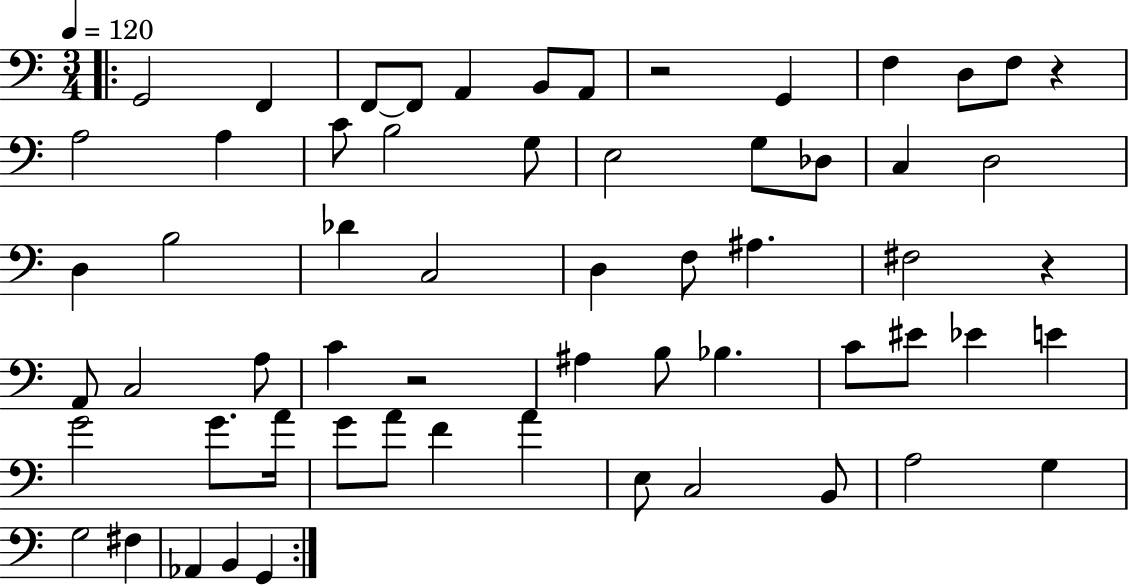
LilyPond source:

{
  \clef bass
  \numericTimeSignature
  \time 3/4
  \key c \major
  \tempo 4 = 120
  \repeat volta 2 { \bar ".|:" g,2 f,4 | f,8~ f,8 a,4 b,8 a,8 | r2 g,4 | f4 d8 f8 r4 | \break a2 a4 | c'8 b2 g8 | e2 g8 des8 | c4 d2 | \break d4 b2 | des'4 c2 | d4 f8 ais4. | fis2 r4 | \break a,8 c2 a8 | c'4 r2 | ais4 b8 bes4. | c'8 eis'8 ees'4 e'4 | \break g'2 g'8. a'16 | g'8 a'8 f'4 a'4 | e8 c2 b,8 | a2 g4 | \break g2 fis4 | aes,4 b,4 g,4 | }
}